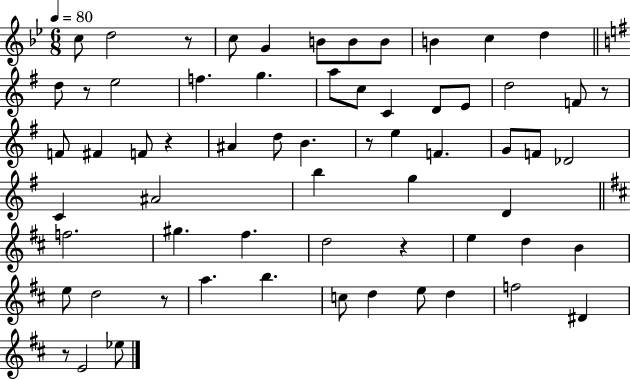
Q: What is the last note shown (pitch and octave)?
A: Eb5